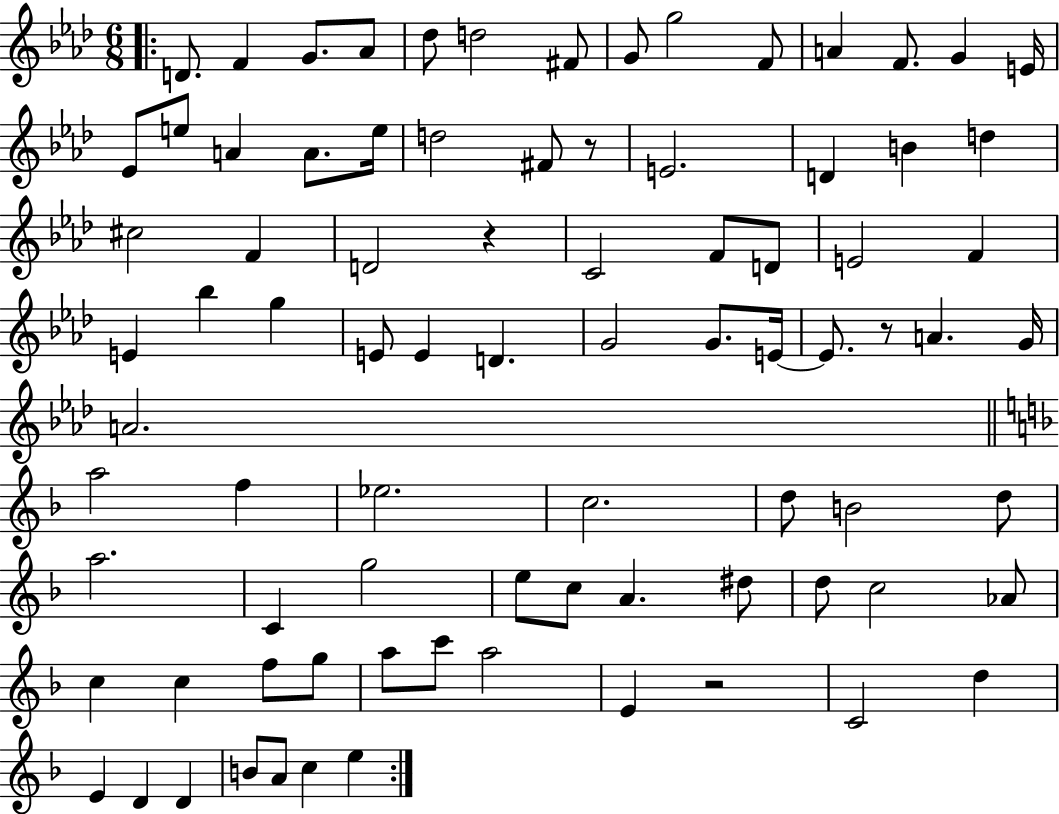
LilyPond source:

{
  \clef treble
  \numericTimeSignature
  \time 6/8
  \key aes \major
  \repeat volta 2 { \bar ".|:" d'8. f'4 g'8. aes'8 | des''8 d''2 fis'8 | g'8 g''2 f'8 | a'4 f'8. g'4 e'16 | \break ees'8 e''8 a'4 a'8. e''16 | d''2 fis'8 r8 | e'2. | d'4 b'4 d''4 | \break cis''2 f'4 | d'2 r4 | c'2 f'8 d'8 | e'2 f'4 | \break e'4 bes''4 g''4 | e'8 e'4 d'4. | g'2 g'8. e'16~ | e'8. r8 a'4. g'16 | \break a'2. | \bar "||" \break \key f \major a''2 f''4 | ees''2. | c''2. | d''8 b'2 d''8 | \break a''2. | c'4 g''2 | e''8 c''8 a'4. dis''8 | d''8 c''2 aes'8 | \break c''4 c''4 f''8 g''8 | a''8 c'''8 a''2 | e'4 r2 | c'2 d''4 | \break e'4 d'4 d'4 | b'8 a'8 c''4 e''4 | }
}